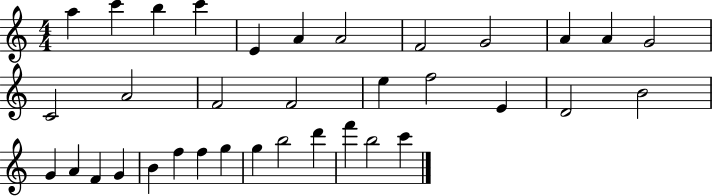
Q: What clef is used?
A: treble